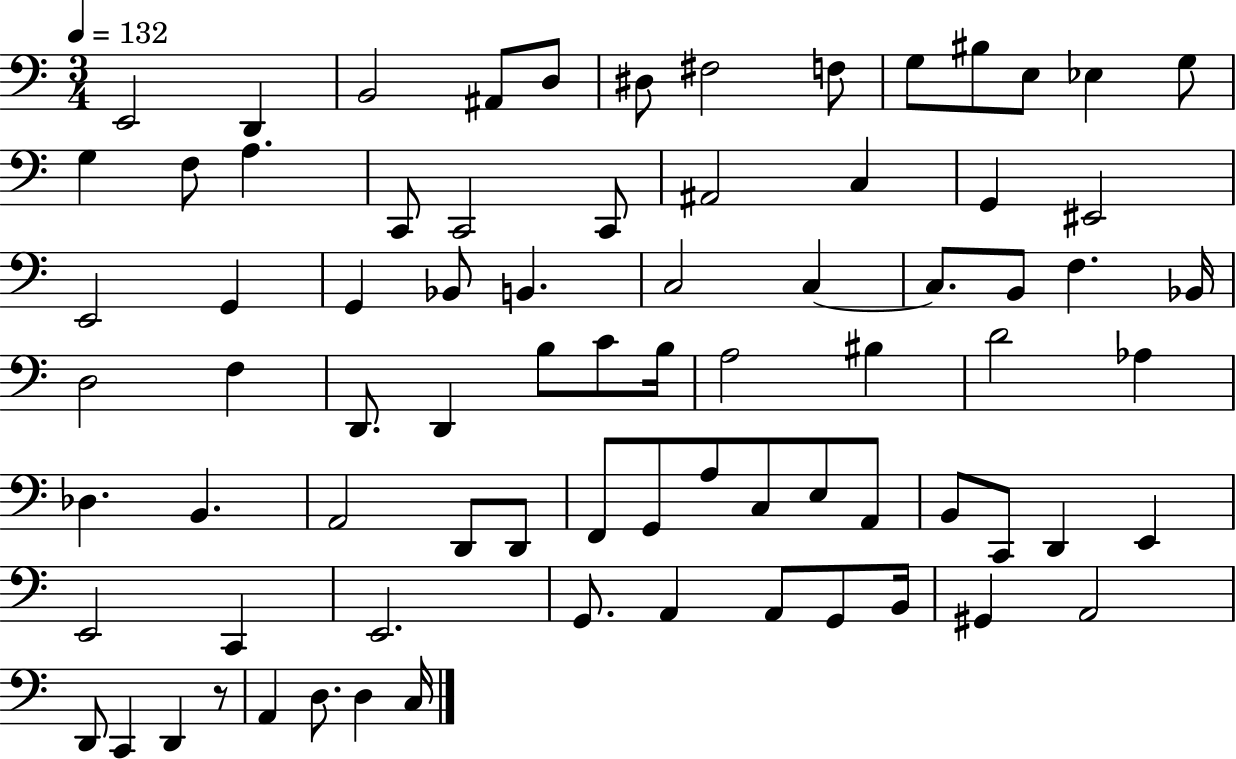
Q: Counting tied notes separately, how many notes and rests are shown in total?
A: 78